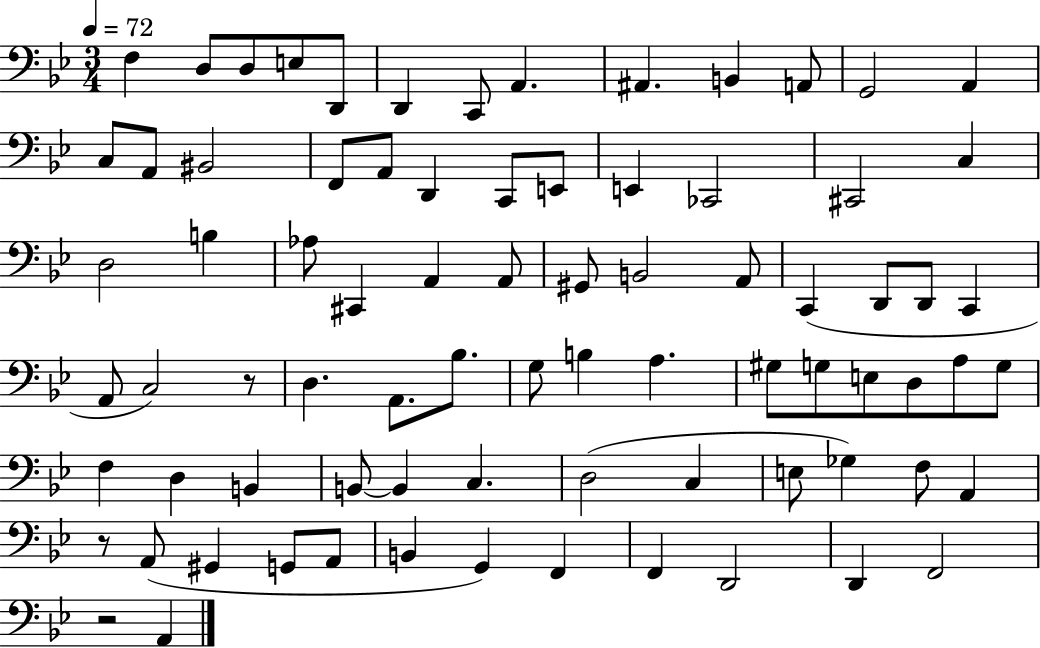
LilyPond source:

{
  \clef bass
  \numericTimeSignature
  \time 3/4
  \key bes \major
  \tempo 4 = 72
  f4 d8 d8 e8 d,8 | d,4 c,8 a,4. | ais,4. b,4 a,8 | g,2 a,4 | \break c8 a,8 bis,2 | f,8 a,8 d,4 c,8 e,8 | e,4 ces,2 | cis,2 c4 | \break d2 b4 | aes8 cis,4 a,4 a,8 | gis,8 b,2 a,8 | c,4( d,8 d,8 c,4 | \break a,8 c2) r8 | d4. a,8. bes8. | g8 b4 a4. | gis8 g8 e8 d8 a8 g8 | \break f4 d4 b,4 | b,8~ b,4 c4. | d2( c4 | e8 ges4) f8 a,4 | \break r8 a,8( gis,4 g,8 a,8 | b,4 g,4) f,4 | f,4 d,2 | d,4 f,2 | \break r2 a,4 | \bar "|."
}